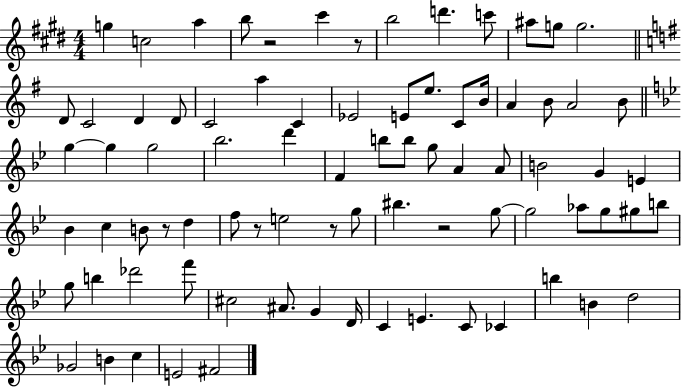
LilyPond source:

{
  \clef treble
  \numericTimeSignature
  \time 4/4
  \key e \major
  g''4 c''2 a''4 | b''8 r2 cis'''4 r8 | b''2 d'''4. c'''8 | ais''8 g''8 g''2. | \break \bar "||" \break \key g \major d'8 c'2 d'4 d'8 | c'2 a''4 c'4 | ees'2 e'8 e''8. c'8 b'16 | a'4 b'8 a'2 b'8 | \break \bar "||" \break \key bes \major g''4~ g''4 g''2 | bes''2. d'''4 | f'4 b''8 b''8 g''8 a'4 a'8 | b'2 g'4 e'4 | \break bes'4 c''4 b'8 r8 d''4 | f''8 r8 e''2 r8 g''8 | bis''4. r2 g''8~ | g''2 aes''8 g''8 gis''8 b''8 | \break g''8 b''4 des'''2 f'''8 | cis''2 ais'8. g'4 d'16 | c'4 e'4. c'8 ces'4 | b''4 b'4 d''2 | \break ges'2 b'4 c''4 | e'2 fis'2 | \bar "|."
}